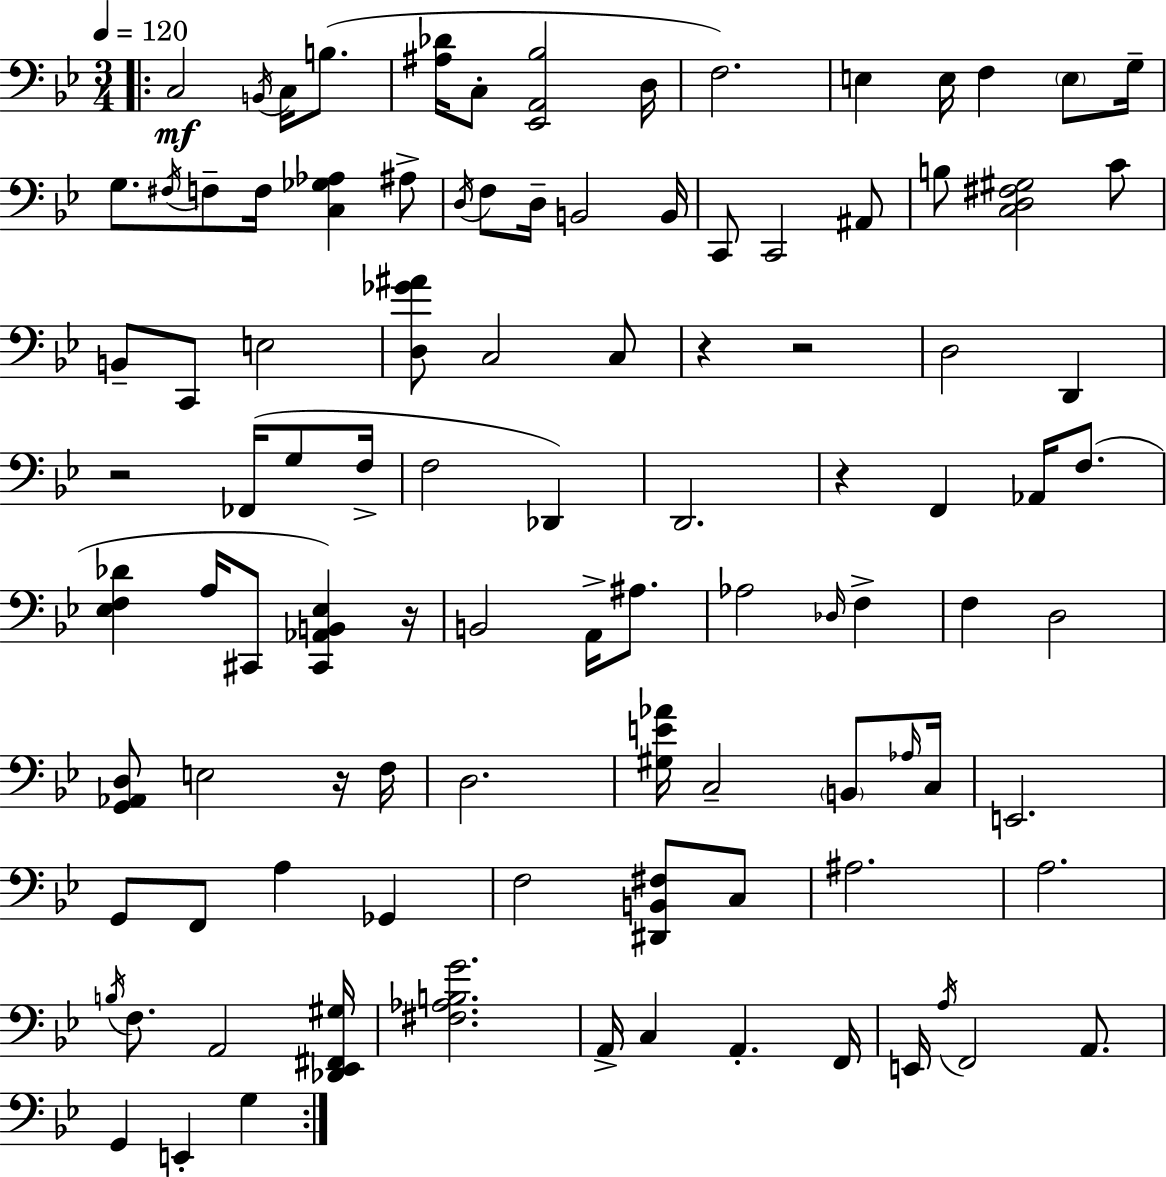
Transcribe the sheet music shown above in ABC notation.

X:1
T:
M:3/4
L:1/8
Q:1/4=120
K:Bb clef=bass
|: !mf!C,4 {/=B,,/2} C,/2 (=B,3/2 | [^A,_D]/2 .C, [E,,=A,,B,]4 =D,/2 | F,6) | =E,2 =E,/2 F,2 =E, !tenuto!G,/2 |
G,3/2 {/^F,/2} !tenuto!=F, =F,/2 [C,_G,_A,]2 !accent!^A, | {/D,/2} F, !tenuto!D,/2 =B,,4 =B,,/2 | C,, C,,4 ^A,, | =B, [C,D,^F,^G,]4 C |
!tenuto!=B,, C,, =E,4 | [D,_G^A] C,4 C, | z2 z4 | D,4 D,,2 |
z4 (_F,,/2 G, !accent!=F,/2 | F,4 _D,,2) | D,,6 | z2 F,,2 _A,,/2 (F,3/2 |
[E,F,_D]2 A,/2 ^C,, [^C,,_A,,=B,,E,]2) z/2 | =B,,4 !accent!A,,/2 ^A,3/2 | _A,4 {_D,/2} !accent!F,2 | F,2 D,4 |
[G,,_A,,D,] =E,4 z/2 F,/2 | D,6 | [^G,=E_A]/2 !tenuto!C,4 =B,, {_A,/2} C,/2 | =E,,6 |
G,, F,, A,2 _G,,2 | F,4 [^D,,=B,,^F,] C, | ^A,6 | A,6 |
{/=B,/2} F,3/2 A,,4 [_D,,E,,^F,,^G,]/2 | [^F,_A,=B,G]6 | !accent!A,,/2 C,2 .A,,3 F,,/2 | =E,,/2 {/A,/2} F,,4 A,,3/2 |
G,,2 .=E,,2 G,2 :|